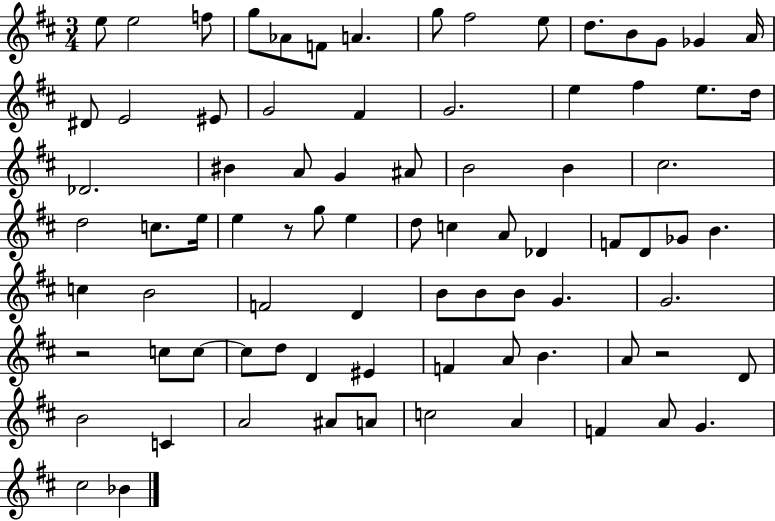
X:1
T:
M:3/4
L:1/8
K:D
e e4 =f | g _A =F =A3 | g f4 e | d3/2 B G _G2 A/2 |
^D E4 ^E | G4 F2 | G6 | e2 f2 e3/2 d/2 |
_D6 | ^B2 A G2 ^A | B4 B2 | c6 |
d4 =c3/2 e/2 | e2 z g e2 | d =c2 A _D2 | =F D _G B3 |
=c2 B4 | =F4 D2 | B B B G3 | G6 |
z4 =c =c- | =c d D2 ^E2 | =F2 A B3 | A z4 D |
B4 =C2 | A4 ^A =A | =c4 A2 | =F2 A G3 |
c4 _B2 |]